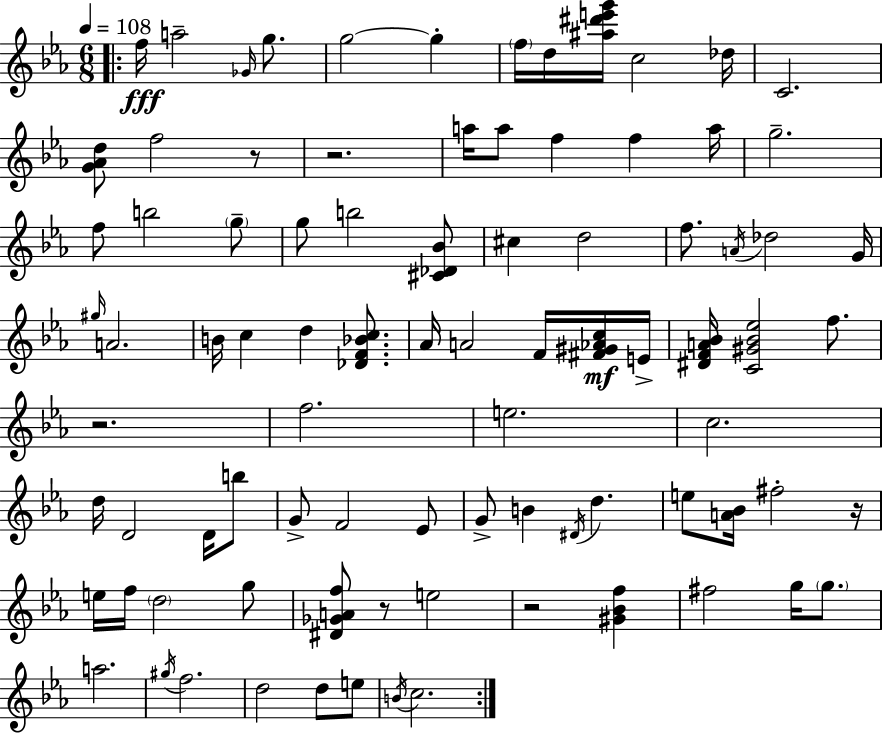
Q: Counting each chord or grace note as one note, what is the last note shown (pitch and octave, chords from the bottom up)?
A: C5